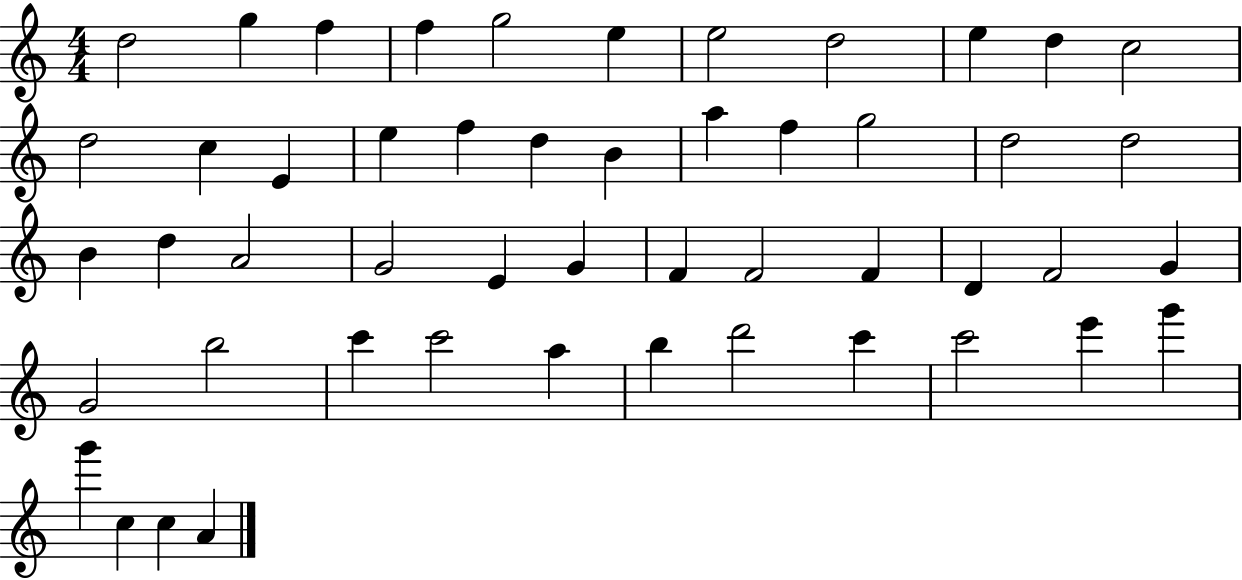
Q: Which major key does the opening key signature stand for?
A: C major